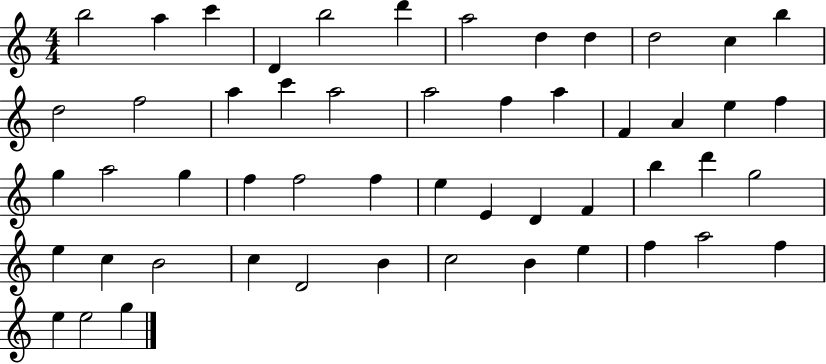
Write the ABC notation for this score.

X:1
T:
M:4/4
L:1/8
K:C
b4 a2 c'2 | D2 b4 d'2 | a4 d2 d2 | d4 c2 b2 |
d4 f4 | a2 c'2 a4 | a4 f2 a2 | F2 A2 e2 f2 |
g2 a4 g2 | f2 f4 f2 | e2 E2 D2 F2 | b2 d'2 g4 |
e2 c2 B4 | c2 D4 B2 | c4 B2 e2 | f2 a4 f2 |
e2 e4 g2 |]